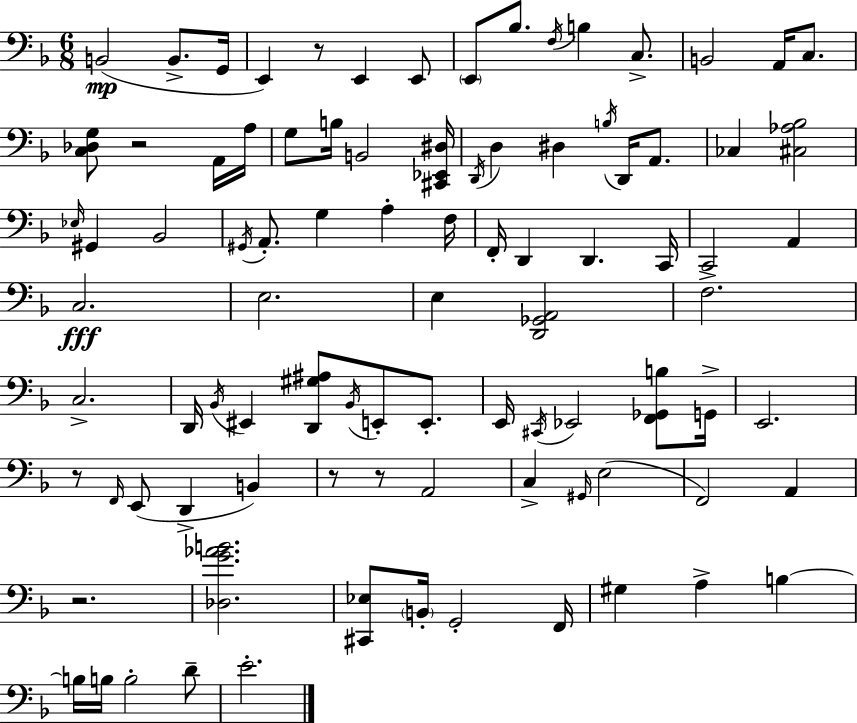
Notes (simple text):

B2/h B2/e. G2/s E2/q R/e E2/q E2/e E2/e Bb3/e. {F3/s} B3/q C3/e. B2/h A2/s C3/e. [C3,Db3,G3]/e R/h A2/s A3/s G3/e B3/s B2/h [C#2,Eb2,D#3]/s {D2/s} D3/q D#3/q {B3/s} D2/s A2/e. Cb3/q [C#3,Ab3,Bb3]/h {Eb3/s} G#2/q Bb2/h {G#2/s} A2/e. G3/q A3/q F3/s F2/s D2/q D2/q. C2/s C2/h A2/q C3/h. E3/h. E3/q [D2,Gb2,A2]/h F3/h. C3/h. D2/s {Bb2/s} E#2/q [D2,G#3,A#3]/e {Bb2/s} E2/e E2/e. E2/s {C#2/s} Eb2/h [F2,Gb2,B3]/e G2/s E2/h. R/e {F2/s} E2/e D2/q B2/q R/e R/e A2/h C3/q {G#2/s} E3/h F2/h A2/q R/h. [Db3,G4,Ab4,B4]/h. [C#2,Eb3]/e B2/s G2/h F2/s G#3/q A3/q B3/q B3/s B3/s B3/h D4/e E4/h.